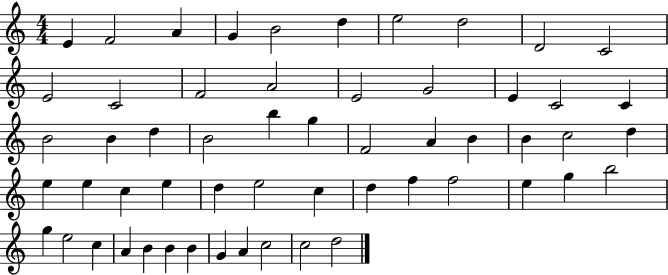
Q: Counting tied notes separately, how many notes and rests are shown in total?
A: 56